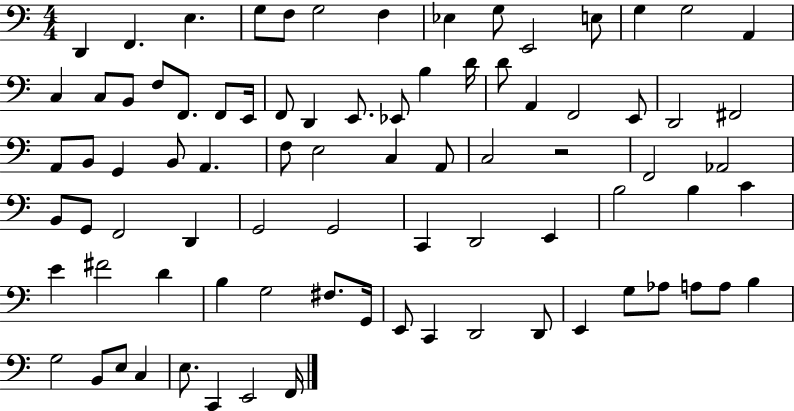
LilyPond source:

{
  \clef bass
  \numericTimeSignature
  \time 4/4
  \key c \major
  d,4 f,4. e4. | g8 f8 g2 f4 | ees4 g8 e,2 e8 | g4 g2 a,4 | \break c4 c8 b,8 f8 f,8. f,8 e,16 | f,8 d,4 e,8. ees,8 b4 d'16 | d'8 a,4 f,2 e,8 | d,2 fis,2 | \break a,8 b,8 g,4 b,8 a,4. | f8 e2 c4 a,8 | c2 r2 | f,2 aes,2 | \break b,8 g,8 f,2 d,4 | g,2 g,2 | c,4 d,2 e,4 | b2 b4 c'4 | \break e'4 fis'2 d'4 | b4 g2 fis8. g,16 | e,8 c,4 d,2 d,8 | e,4 g8 aes8 a8 a8 b4 | \break g2 b,8 e8 c4 | e8. c,4 e,2 f,16 | \bar "|."
}